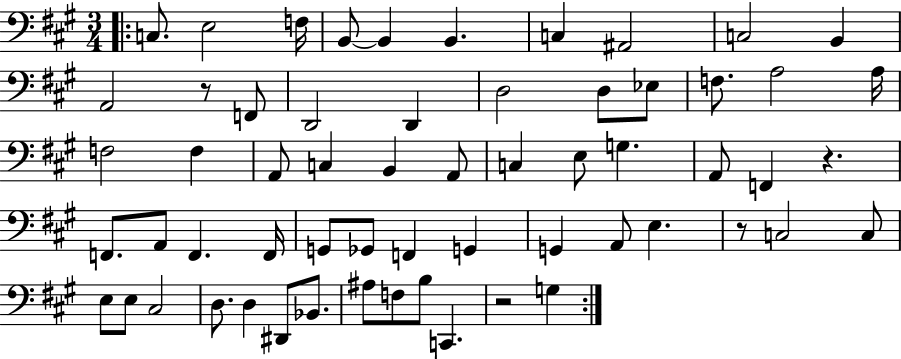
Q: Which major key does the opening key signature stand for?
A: A major